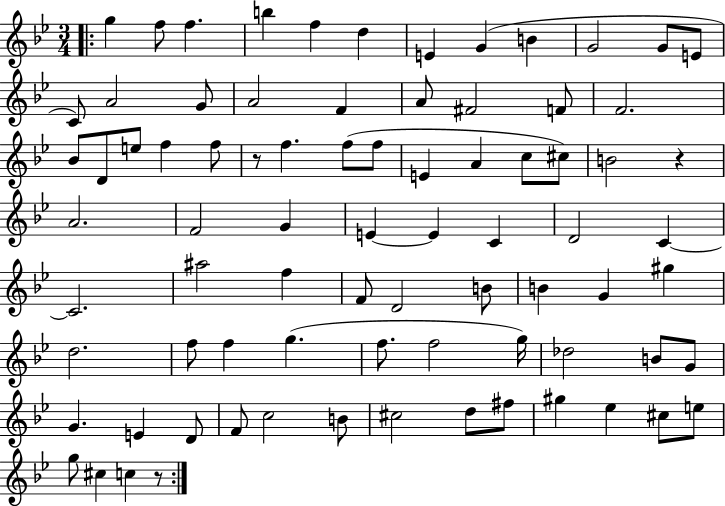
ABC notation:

X:1
T:
M:3/4
L:1/8
K:Bb
|: g2 f f3 | =b2 f2 d2 | =E2 (G2 =B2 | G4 G =E |
C) A4 G | A4 F2 | A ^F4 =F | F6 |
B D =e f2 f | z f3 (f f | =E2 A2 c ^c) | =B4 z2 |
A6 | F4 G2 | =E2- =E2 C2 | D4 C2- |
C6 | ^a4 f2 | F D4 =B | =B2 G2 ^g2 |
d6 | f f2 (g3 | f3/2 f4 g/2) | _d4 =B G |
G3 =E2 D | F c4 =B | ^c4 d ^f | ^g2 e2 ^c =e |
g ^c2 =c2 z :|